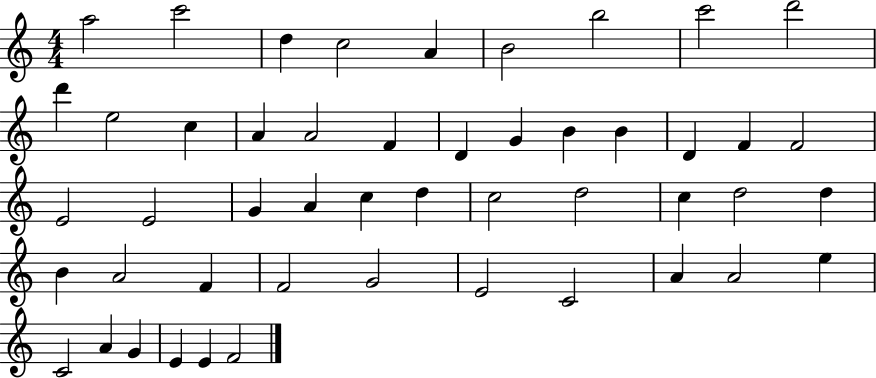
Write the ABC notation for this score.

X:1
T:
M:4/4
L:1/8
K:C
a4 c'4 | d2 c4 A2 | B4 b4 | c'4 d'4 |
d'2 e4 c2 | A2 A4 F2 | D2 G2 B2 B2 | D2 F2 F4 |
E4 E4 | G2 A2 c2 d2 | c4 d4 | c2 d4 d2 |
B2 A4 F2 | F4 G4 | E4 C4 | A2 A4 e2 |
C4 A2 G2 | E2 E2 F4 |]